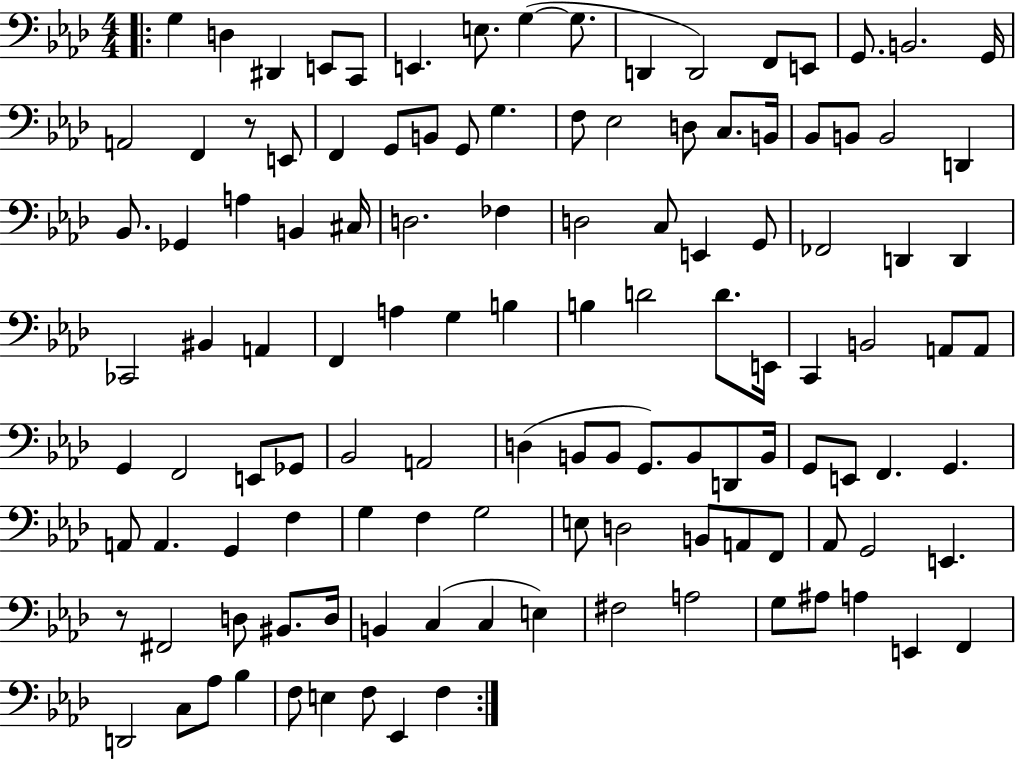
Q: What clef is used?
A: bass